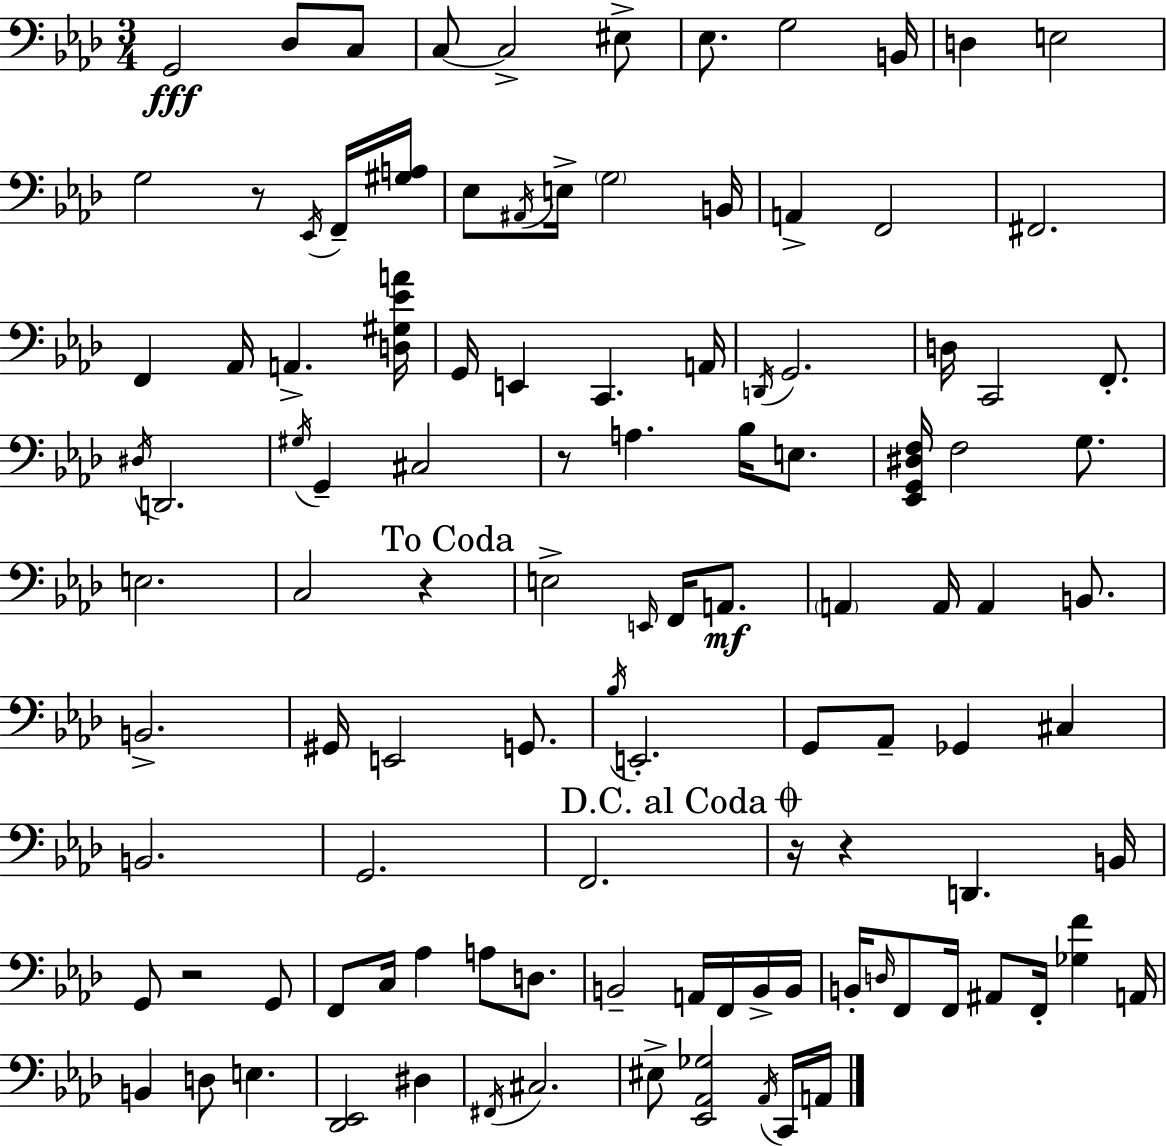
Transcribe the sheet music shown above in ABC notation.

X:1
T:
M:3/4
L:1/8
K:Ab clef=bass
!fff!G,,4 D, C, | C,- !accent!C,4 !accent!^E, | E,3/2 G,4 =B,,/2 | =D,2 =E,4 |
G,4 z {/E,,/2} !tenuto!F,,/2 [^G,=A,]/2 | E, {/^A,,/2} !accent!=E,/2 G,4 =B,,/2 | !accent!=A,,2 F,,4 | ^F,,6 |
F,,2 A,,/2 !accent!=A,,3 [=D,^G,E=A]/2 | G,,/2 =E,,2 C,,3 =A,,/2 | {/=D,,/2} G,,6 | =D,/2 C,,4 .F,,3/2 |
{/^D,/2} =D,,6 | {/^G,/2} !tenuto!=G,,2 ^C,4 | z =A,3 B,/2 =E,3/2 | [E,,G,,^D,F,]/2 F,4 G,3/2 |
=E,6 | C,4 z2 "^To Coda"| !accent!=E,4 {=E,,/2} F,,/2 !mf!=A,,3/2 | =A,,2 =A,,/2 =A,,2 =B,,3/2 |
!accent!=B,,6 | ^G,,/2 =E,,4 =G,,3/2 | {/B,/2} .=E,,6 | G,, !tenuto!A,, _G,,2 ^C,2 |
=B,,6 | G,,6 | F,,6 "^D.C. al Coda"| !coda!z/2 z2 =D,,3 =B,,/2 |
G,, z4 G,, | F,, C,/2 A,2 =A, =D,3/2 | !tenuto!=B,,4 =A,,/2 F,,/2 !accent!=B,,/2 =B,,/2 | .=B,,/2 {=D,/2} F,, F,,/2 ^A,, .F,,/2 [_G,F]2 =A,,/2 |
=B,,2 =D, =E,3 | [D,,E,,]4 ^D,2 | {/^F,,/2} ^C,6 | !accent!^E, [_E,,A,,_G,]4 {/A,,/2} C,,/2 =A,,/2 |]